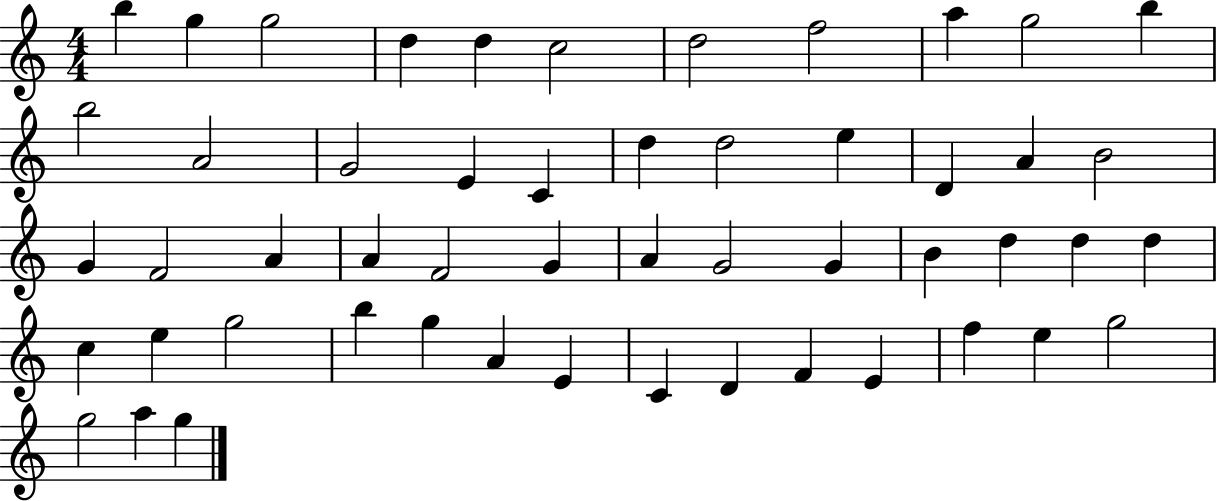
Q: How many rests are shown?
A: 0